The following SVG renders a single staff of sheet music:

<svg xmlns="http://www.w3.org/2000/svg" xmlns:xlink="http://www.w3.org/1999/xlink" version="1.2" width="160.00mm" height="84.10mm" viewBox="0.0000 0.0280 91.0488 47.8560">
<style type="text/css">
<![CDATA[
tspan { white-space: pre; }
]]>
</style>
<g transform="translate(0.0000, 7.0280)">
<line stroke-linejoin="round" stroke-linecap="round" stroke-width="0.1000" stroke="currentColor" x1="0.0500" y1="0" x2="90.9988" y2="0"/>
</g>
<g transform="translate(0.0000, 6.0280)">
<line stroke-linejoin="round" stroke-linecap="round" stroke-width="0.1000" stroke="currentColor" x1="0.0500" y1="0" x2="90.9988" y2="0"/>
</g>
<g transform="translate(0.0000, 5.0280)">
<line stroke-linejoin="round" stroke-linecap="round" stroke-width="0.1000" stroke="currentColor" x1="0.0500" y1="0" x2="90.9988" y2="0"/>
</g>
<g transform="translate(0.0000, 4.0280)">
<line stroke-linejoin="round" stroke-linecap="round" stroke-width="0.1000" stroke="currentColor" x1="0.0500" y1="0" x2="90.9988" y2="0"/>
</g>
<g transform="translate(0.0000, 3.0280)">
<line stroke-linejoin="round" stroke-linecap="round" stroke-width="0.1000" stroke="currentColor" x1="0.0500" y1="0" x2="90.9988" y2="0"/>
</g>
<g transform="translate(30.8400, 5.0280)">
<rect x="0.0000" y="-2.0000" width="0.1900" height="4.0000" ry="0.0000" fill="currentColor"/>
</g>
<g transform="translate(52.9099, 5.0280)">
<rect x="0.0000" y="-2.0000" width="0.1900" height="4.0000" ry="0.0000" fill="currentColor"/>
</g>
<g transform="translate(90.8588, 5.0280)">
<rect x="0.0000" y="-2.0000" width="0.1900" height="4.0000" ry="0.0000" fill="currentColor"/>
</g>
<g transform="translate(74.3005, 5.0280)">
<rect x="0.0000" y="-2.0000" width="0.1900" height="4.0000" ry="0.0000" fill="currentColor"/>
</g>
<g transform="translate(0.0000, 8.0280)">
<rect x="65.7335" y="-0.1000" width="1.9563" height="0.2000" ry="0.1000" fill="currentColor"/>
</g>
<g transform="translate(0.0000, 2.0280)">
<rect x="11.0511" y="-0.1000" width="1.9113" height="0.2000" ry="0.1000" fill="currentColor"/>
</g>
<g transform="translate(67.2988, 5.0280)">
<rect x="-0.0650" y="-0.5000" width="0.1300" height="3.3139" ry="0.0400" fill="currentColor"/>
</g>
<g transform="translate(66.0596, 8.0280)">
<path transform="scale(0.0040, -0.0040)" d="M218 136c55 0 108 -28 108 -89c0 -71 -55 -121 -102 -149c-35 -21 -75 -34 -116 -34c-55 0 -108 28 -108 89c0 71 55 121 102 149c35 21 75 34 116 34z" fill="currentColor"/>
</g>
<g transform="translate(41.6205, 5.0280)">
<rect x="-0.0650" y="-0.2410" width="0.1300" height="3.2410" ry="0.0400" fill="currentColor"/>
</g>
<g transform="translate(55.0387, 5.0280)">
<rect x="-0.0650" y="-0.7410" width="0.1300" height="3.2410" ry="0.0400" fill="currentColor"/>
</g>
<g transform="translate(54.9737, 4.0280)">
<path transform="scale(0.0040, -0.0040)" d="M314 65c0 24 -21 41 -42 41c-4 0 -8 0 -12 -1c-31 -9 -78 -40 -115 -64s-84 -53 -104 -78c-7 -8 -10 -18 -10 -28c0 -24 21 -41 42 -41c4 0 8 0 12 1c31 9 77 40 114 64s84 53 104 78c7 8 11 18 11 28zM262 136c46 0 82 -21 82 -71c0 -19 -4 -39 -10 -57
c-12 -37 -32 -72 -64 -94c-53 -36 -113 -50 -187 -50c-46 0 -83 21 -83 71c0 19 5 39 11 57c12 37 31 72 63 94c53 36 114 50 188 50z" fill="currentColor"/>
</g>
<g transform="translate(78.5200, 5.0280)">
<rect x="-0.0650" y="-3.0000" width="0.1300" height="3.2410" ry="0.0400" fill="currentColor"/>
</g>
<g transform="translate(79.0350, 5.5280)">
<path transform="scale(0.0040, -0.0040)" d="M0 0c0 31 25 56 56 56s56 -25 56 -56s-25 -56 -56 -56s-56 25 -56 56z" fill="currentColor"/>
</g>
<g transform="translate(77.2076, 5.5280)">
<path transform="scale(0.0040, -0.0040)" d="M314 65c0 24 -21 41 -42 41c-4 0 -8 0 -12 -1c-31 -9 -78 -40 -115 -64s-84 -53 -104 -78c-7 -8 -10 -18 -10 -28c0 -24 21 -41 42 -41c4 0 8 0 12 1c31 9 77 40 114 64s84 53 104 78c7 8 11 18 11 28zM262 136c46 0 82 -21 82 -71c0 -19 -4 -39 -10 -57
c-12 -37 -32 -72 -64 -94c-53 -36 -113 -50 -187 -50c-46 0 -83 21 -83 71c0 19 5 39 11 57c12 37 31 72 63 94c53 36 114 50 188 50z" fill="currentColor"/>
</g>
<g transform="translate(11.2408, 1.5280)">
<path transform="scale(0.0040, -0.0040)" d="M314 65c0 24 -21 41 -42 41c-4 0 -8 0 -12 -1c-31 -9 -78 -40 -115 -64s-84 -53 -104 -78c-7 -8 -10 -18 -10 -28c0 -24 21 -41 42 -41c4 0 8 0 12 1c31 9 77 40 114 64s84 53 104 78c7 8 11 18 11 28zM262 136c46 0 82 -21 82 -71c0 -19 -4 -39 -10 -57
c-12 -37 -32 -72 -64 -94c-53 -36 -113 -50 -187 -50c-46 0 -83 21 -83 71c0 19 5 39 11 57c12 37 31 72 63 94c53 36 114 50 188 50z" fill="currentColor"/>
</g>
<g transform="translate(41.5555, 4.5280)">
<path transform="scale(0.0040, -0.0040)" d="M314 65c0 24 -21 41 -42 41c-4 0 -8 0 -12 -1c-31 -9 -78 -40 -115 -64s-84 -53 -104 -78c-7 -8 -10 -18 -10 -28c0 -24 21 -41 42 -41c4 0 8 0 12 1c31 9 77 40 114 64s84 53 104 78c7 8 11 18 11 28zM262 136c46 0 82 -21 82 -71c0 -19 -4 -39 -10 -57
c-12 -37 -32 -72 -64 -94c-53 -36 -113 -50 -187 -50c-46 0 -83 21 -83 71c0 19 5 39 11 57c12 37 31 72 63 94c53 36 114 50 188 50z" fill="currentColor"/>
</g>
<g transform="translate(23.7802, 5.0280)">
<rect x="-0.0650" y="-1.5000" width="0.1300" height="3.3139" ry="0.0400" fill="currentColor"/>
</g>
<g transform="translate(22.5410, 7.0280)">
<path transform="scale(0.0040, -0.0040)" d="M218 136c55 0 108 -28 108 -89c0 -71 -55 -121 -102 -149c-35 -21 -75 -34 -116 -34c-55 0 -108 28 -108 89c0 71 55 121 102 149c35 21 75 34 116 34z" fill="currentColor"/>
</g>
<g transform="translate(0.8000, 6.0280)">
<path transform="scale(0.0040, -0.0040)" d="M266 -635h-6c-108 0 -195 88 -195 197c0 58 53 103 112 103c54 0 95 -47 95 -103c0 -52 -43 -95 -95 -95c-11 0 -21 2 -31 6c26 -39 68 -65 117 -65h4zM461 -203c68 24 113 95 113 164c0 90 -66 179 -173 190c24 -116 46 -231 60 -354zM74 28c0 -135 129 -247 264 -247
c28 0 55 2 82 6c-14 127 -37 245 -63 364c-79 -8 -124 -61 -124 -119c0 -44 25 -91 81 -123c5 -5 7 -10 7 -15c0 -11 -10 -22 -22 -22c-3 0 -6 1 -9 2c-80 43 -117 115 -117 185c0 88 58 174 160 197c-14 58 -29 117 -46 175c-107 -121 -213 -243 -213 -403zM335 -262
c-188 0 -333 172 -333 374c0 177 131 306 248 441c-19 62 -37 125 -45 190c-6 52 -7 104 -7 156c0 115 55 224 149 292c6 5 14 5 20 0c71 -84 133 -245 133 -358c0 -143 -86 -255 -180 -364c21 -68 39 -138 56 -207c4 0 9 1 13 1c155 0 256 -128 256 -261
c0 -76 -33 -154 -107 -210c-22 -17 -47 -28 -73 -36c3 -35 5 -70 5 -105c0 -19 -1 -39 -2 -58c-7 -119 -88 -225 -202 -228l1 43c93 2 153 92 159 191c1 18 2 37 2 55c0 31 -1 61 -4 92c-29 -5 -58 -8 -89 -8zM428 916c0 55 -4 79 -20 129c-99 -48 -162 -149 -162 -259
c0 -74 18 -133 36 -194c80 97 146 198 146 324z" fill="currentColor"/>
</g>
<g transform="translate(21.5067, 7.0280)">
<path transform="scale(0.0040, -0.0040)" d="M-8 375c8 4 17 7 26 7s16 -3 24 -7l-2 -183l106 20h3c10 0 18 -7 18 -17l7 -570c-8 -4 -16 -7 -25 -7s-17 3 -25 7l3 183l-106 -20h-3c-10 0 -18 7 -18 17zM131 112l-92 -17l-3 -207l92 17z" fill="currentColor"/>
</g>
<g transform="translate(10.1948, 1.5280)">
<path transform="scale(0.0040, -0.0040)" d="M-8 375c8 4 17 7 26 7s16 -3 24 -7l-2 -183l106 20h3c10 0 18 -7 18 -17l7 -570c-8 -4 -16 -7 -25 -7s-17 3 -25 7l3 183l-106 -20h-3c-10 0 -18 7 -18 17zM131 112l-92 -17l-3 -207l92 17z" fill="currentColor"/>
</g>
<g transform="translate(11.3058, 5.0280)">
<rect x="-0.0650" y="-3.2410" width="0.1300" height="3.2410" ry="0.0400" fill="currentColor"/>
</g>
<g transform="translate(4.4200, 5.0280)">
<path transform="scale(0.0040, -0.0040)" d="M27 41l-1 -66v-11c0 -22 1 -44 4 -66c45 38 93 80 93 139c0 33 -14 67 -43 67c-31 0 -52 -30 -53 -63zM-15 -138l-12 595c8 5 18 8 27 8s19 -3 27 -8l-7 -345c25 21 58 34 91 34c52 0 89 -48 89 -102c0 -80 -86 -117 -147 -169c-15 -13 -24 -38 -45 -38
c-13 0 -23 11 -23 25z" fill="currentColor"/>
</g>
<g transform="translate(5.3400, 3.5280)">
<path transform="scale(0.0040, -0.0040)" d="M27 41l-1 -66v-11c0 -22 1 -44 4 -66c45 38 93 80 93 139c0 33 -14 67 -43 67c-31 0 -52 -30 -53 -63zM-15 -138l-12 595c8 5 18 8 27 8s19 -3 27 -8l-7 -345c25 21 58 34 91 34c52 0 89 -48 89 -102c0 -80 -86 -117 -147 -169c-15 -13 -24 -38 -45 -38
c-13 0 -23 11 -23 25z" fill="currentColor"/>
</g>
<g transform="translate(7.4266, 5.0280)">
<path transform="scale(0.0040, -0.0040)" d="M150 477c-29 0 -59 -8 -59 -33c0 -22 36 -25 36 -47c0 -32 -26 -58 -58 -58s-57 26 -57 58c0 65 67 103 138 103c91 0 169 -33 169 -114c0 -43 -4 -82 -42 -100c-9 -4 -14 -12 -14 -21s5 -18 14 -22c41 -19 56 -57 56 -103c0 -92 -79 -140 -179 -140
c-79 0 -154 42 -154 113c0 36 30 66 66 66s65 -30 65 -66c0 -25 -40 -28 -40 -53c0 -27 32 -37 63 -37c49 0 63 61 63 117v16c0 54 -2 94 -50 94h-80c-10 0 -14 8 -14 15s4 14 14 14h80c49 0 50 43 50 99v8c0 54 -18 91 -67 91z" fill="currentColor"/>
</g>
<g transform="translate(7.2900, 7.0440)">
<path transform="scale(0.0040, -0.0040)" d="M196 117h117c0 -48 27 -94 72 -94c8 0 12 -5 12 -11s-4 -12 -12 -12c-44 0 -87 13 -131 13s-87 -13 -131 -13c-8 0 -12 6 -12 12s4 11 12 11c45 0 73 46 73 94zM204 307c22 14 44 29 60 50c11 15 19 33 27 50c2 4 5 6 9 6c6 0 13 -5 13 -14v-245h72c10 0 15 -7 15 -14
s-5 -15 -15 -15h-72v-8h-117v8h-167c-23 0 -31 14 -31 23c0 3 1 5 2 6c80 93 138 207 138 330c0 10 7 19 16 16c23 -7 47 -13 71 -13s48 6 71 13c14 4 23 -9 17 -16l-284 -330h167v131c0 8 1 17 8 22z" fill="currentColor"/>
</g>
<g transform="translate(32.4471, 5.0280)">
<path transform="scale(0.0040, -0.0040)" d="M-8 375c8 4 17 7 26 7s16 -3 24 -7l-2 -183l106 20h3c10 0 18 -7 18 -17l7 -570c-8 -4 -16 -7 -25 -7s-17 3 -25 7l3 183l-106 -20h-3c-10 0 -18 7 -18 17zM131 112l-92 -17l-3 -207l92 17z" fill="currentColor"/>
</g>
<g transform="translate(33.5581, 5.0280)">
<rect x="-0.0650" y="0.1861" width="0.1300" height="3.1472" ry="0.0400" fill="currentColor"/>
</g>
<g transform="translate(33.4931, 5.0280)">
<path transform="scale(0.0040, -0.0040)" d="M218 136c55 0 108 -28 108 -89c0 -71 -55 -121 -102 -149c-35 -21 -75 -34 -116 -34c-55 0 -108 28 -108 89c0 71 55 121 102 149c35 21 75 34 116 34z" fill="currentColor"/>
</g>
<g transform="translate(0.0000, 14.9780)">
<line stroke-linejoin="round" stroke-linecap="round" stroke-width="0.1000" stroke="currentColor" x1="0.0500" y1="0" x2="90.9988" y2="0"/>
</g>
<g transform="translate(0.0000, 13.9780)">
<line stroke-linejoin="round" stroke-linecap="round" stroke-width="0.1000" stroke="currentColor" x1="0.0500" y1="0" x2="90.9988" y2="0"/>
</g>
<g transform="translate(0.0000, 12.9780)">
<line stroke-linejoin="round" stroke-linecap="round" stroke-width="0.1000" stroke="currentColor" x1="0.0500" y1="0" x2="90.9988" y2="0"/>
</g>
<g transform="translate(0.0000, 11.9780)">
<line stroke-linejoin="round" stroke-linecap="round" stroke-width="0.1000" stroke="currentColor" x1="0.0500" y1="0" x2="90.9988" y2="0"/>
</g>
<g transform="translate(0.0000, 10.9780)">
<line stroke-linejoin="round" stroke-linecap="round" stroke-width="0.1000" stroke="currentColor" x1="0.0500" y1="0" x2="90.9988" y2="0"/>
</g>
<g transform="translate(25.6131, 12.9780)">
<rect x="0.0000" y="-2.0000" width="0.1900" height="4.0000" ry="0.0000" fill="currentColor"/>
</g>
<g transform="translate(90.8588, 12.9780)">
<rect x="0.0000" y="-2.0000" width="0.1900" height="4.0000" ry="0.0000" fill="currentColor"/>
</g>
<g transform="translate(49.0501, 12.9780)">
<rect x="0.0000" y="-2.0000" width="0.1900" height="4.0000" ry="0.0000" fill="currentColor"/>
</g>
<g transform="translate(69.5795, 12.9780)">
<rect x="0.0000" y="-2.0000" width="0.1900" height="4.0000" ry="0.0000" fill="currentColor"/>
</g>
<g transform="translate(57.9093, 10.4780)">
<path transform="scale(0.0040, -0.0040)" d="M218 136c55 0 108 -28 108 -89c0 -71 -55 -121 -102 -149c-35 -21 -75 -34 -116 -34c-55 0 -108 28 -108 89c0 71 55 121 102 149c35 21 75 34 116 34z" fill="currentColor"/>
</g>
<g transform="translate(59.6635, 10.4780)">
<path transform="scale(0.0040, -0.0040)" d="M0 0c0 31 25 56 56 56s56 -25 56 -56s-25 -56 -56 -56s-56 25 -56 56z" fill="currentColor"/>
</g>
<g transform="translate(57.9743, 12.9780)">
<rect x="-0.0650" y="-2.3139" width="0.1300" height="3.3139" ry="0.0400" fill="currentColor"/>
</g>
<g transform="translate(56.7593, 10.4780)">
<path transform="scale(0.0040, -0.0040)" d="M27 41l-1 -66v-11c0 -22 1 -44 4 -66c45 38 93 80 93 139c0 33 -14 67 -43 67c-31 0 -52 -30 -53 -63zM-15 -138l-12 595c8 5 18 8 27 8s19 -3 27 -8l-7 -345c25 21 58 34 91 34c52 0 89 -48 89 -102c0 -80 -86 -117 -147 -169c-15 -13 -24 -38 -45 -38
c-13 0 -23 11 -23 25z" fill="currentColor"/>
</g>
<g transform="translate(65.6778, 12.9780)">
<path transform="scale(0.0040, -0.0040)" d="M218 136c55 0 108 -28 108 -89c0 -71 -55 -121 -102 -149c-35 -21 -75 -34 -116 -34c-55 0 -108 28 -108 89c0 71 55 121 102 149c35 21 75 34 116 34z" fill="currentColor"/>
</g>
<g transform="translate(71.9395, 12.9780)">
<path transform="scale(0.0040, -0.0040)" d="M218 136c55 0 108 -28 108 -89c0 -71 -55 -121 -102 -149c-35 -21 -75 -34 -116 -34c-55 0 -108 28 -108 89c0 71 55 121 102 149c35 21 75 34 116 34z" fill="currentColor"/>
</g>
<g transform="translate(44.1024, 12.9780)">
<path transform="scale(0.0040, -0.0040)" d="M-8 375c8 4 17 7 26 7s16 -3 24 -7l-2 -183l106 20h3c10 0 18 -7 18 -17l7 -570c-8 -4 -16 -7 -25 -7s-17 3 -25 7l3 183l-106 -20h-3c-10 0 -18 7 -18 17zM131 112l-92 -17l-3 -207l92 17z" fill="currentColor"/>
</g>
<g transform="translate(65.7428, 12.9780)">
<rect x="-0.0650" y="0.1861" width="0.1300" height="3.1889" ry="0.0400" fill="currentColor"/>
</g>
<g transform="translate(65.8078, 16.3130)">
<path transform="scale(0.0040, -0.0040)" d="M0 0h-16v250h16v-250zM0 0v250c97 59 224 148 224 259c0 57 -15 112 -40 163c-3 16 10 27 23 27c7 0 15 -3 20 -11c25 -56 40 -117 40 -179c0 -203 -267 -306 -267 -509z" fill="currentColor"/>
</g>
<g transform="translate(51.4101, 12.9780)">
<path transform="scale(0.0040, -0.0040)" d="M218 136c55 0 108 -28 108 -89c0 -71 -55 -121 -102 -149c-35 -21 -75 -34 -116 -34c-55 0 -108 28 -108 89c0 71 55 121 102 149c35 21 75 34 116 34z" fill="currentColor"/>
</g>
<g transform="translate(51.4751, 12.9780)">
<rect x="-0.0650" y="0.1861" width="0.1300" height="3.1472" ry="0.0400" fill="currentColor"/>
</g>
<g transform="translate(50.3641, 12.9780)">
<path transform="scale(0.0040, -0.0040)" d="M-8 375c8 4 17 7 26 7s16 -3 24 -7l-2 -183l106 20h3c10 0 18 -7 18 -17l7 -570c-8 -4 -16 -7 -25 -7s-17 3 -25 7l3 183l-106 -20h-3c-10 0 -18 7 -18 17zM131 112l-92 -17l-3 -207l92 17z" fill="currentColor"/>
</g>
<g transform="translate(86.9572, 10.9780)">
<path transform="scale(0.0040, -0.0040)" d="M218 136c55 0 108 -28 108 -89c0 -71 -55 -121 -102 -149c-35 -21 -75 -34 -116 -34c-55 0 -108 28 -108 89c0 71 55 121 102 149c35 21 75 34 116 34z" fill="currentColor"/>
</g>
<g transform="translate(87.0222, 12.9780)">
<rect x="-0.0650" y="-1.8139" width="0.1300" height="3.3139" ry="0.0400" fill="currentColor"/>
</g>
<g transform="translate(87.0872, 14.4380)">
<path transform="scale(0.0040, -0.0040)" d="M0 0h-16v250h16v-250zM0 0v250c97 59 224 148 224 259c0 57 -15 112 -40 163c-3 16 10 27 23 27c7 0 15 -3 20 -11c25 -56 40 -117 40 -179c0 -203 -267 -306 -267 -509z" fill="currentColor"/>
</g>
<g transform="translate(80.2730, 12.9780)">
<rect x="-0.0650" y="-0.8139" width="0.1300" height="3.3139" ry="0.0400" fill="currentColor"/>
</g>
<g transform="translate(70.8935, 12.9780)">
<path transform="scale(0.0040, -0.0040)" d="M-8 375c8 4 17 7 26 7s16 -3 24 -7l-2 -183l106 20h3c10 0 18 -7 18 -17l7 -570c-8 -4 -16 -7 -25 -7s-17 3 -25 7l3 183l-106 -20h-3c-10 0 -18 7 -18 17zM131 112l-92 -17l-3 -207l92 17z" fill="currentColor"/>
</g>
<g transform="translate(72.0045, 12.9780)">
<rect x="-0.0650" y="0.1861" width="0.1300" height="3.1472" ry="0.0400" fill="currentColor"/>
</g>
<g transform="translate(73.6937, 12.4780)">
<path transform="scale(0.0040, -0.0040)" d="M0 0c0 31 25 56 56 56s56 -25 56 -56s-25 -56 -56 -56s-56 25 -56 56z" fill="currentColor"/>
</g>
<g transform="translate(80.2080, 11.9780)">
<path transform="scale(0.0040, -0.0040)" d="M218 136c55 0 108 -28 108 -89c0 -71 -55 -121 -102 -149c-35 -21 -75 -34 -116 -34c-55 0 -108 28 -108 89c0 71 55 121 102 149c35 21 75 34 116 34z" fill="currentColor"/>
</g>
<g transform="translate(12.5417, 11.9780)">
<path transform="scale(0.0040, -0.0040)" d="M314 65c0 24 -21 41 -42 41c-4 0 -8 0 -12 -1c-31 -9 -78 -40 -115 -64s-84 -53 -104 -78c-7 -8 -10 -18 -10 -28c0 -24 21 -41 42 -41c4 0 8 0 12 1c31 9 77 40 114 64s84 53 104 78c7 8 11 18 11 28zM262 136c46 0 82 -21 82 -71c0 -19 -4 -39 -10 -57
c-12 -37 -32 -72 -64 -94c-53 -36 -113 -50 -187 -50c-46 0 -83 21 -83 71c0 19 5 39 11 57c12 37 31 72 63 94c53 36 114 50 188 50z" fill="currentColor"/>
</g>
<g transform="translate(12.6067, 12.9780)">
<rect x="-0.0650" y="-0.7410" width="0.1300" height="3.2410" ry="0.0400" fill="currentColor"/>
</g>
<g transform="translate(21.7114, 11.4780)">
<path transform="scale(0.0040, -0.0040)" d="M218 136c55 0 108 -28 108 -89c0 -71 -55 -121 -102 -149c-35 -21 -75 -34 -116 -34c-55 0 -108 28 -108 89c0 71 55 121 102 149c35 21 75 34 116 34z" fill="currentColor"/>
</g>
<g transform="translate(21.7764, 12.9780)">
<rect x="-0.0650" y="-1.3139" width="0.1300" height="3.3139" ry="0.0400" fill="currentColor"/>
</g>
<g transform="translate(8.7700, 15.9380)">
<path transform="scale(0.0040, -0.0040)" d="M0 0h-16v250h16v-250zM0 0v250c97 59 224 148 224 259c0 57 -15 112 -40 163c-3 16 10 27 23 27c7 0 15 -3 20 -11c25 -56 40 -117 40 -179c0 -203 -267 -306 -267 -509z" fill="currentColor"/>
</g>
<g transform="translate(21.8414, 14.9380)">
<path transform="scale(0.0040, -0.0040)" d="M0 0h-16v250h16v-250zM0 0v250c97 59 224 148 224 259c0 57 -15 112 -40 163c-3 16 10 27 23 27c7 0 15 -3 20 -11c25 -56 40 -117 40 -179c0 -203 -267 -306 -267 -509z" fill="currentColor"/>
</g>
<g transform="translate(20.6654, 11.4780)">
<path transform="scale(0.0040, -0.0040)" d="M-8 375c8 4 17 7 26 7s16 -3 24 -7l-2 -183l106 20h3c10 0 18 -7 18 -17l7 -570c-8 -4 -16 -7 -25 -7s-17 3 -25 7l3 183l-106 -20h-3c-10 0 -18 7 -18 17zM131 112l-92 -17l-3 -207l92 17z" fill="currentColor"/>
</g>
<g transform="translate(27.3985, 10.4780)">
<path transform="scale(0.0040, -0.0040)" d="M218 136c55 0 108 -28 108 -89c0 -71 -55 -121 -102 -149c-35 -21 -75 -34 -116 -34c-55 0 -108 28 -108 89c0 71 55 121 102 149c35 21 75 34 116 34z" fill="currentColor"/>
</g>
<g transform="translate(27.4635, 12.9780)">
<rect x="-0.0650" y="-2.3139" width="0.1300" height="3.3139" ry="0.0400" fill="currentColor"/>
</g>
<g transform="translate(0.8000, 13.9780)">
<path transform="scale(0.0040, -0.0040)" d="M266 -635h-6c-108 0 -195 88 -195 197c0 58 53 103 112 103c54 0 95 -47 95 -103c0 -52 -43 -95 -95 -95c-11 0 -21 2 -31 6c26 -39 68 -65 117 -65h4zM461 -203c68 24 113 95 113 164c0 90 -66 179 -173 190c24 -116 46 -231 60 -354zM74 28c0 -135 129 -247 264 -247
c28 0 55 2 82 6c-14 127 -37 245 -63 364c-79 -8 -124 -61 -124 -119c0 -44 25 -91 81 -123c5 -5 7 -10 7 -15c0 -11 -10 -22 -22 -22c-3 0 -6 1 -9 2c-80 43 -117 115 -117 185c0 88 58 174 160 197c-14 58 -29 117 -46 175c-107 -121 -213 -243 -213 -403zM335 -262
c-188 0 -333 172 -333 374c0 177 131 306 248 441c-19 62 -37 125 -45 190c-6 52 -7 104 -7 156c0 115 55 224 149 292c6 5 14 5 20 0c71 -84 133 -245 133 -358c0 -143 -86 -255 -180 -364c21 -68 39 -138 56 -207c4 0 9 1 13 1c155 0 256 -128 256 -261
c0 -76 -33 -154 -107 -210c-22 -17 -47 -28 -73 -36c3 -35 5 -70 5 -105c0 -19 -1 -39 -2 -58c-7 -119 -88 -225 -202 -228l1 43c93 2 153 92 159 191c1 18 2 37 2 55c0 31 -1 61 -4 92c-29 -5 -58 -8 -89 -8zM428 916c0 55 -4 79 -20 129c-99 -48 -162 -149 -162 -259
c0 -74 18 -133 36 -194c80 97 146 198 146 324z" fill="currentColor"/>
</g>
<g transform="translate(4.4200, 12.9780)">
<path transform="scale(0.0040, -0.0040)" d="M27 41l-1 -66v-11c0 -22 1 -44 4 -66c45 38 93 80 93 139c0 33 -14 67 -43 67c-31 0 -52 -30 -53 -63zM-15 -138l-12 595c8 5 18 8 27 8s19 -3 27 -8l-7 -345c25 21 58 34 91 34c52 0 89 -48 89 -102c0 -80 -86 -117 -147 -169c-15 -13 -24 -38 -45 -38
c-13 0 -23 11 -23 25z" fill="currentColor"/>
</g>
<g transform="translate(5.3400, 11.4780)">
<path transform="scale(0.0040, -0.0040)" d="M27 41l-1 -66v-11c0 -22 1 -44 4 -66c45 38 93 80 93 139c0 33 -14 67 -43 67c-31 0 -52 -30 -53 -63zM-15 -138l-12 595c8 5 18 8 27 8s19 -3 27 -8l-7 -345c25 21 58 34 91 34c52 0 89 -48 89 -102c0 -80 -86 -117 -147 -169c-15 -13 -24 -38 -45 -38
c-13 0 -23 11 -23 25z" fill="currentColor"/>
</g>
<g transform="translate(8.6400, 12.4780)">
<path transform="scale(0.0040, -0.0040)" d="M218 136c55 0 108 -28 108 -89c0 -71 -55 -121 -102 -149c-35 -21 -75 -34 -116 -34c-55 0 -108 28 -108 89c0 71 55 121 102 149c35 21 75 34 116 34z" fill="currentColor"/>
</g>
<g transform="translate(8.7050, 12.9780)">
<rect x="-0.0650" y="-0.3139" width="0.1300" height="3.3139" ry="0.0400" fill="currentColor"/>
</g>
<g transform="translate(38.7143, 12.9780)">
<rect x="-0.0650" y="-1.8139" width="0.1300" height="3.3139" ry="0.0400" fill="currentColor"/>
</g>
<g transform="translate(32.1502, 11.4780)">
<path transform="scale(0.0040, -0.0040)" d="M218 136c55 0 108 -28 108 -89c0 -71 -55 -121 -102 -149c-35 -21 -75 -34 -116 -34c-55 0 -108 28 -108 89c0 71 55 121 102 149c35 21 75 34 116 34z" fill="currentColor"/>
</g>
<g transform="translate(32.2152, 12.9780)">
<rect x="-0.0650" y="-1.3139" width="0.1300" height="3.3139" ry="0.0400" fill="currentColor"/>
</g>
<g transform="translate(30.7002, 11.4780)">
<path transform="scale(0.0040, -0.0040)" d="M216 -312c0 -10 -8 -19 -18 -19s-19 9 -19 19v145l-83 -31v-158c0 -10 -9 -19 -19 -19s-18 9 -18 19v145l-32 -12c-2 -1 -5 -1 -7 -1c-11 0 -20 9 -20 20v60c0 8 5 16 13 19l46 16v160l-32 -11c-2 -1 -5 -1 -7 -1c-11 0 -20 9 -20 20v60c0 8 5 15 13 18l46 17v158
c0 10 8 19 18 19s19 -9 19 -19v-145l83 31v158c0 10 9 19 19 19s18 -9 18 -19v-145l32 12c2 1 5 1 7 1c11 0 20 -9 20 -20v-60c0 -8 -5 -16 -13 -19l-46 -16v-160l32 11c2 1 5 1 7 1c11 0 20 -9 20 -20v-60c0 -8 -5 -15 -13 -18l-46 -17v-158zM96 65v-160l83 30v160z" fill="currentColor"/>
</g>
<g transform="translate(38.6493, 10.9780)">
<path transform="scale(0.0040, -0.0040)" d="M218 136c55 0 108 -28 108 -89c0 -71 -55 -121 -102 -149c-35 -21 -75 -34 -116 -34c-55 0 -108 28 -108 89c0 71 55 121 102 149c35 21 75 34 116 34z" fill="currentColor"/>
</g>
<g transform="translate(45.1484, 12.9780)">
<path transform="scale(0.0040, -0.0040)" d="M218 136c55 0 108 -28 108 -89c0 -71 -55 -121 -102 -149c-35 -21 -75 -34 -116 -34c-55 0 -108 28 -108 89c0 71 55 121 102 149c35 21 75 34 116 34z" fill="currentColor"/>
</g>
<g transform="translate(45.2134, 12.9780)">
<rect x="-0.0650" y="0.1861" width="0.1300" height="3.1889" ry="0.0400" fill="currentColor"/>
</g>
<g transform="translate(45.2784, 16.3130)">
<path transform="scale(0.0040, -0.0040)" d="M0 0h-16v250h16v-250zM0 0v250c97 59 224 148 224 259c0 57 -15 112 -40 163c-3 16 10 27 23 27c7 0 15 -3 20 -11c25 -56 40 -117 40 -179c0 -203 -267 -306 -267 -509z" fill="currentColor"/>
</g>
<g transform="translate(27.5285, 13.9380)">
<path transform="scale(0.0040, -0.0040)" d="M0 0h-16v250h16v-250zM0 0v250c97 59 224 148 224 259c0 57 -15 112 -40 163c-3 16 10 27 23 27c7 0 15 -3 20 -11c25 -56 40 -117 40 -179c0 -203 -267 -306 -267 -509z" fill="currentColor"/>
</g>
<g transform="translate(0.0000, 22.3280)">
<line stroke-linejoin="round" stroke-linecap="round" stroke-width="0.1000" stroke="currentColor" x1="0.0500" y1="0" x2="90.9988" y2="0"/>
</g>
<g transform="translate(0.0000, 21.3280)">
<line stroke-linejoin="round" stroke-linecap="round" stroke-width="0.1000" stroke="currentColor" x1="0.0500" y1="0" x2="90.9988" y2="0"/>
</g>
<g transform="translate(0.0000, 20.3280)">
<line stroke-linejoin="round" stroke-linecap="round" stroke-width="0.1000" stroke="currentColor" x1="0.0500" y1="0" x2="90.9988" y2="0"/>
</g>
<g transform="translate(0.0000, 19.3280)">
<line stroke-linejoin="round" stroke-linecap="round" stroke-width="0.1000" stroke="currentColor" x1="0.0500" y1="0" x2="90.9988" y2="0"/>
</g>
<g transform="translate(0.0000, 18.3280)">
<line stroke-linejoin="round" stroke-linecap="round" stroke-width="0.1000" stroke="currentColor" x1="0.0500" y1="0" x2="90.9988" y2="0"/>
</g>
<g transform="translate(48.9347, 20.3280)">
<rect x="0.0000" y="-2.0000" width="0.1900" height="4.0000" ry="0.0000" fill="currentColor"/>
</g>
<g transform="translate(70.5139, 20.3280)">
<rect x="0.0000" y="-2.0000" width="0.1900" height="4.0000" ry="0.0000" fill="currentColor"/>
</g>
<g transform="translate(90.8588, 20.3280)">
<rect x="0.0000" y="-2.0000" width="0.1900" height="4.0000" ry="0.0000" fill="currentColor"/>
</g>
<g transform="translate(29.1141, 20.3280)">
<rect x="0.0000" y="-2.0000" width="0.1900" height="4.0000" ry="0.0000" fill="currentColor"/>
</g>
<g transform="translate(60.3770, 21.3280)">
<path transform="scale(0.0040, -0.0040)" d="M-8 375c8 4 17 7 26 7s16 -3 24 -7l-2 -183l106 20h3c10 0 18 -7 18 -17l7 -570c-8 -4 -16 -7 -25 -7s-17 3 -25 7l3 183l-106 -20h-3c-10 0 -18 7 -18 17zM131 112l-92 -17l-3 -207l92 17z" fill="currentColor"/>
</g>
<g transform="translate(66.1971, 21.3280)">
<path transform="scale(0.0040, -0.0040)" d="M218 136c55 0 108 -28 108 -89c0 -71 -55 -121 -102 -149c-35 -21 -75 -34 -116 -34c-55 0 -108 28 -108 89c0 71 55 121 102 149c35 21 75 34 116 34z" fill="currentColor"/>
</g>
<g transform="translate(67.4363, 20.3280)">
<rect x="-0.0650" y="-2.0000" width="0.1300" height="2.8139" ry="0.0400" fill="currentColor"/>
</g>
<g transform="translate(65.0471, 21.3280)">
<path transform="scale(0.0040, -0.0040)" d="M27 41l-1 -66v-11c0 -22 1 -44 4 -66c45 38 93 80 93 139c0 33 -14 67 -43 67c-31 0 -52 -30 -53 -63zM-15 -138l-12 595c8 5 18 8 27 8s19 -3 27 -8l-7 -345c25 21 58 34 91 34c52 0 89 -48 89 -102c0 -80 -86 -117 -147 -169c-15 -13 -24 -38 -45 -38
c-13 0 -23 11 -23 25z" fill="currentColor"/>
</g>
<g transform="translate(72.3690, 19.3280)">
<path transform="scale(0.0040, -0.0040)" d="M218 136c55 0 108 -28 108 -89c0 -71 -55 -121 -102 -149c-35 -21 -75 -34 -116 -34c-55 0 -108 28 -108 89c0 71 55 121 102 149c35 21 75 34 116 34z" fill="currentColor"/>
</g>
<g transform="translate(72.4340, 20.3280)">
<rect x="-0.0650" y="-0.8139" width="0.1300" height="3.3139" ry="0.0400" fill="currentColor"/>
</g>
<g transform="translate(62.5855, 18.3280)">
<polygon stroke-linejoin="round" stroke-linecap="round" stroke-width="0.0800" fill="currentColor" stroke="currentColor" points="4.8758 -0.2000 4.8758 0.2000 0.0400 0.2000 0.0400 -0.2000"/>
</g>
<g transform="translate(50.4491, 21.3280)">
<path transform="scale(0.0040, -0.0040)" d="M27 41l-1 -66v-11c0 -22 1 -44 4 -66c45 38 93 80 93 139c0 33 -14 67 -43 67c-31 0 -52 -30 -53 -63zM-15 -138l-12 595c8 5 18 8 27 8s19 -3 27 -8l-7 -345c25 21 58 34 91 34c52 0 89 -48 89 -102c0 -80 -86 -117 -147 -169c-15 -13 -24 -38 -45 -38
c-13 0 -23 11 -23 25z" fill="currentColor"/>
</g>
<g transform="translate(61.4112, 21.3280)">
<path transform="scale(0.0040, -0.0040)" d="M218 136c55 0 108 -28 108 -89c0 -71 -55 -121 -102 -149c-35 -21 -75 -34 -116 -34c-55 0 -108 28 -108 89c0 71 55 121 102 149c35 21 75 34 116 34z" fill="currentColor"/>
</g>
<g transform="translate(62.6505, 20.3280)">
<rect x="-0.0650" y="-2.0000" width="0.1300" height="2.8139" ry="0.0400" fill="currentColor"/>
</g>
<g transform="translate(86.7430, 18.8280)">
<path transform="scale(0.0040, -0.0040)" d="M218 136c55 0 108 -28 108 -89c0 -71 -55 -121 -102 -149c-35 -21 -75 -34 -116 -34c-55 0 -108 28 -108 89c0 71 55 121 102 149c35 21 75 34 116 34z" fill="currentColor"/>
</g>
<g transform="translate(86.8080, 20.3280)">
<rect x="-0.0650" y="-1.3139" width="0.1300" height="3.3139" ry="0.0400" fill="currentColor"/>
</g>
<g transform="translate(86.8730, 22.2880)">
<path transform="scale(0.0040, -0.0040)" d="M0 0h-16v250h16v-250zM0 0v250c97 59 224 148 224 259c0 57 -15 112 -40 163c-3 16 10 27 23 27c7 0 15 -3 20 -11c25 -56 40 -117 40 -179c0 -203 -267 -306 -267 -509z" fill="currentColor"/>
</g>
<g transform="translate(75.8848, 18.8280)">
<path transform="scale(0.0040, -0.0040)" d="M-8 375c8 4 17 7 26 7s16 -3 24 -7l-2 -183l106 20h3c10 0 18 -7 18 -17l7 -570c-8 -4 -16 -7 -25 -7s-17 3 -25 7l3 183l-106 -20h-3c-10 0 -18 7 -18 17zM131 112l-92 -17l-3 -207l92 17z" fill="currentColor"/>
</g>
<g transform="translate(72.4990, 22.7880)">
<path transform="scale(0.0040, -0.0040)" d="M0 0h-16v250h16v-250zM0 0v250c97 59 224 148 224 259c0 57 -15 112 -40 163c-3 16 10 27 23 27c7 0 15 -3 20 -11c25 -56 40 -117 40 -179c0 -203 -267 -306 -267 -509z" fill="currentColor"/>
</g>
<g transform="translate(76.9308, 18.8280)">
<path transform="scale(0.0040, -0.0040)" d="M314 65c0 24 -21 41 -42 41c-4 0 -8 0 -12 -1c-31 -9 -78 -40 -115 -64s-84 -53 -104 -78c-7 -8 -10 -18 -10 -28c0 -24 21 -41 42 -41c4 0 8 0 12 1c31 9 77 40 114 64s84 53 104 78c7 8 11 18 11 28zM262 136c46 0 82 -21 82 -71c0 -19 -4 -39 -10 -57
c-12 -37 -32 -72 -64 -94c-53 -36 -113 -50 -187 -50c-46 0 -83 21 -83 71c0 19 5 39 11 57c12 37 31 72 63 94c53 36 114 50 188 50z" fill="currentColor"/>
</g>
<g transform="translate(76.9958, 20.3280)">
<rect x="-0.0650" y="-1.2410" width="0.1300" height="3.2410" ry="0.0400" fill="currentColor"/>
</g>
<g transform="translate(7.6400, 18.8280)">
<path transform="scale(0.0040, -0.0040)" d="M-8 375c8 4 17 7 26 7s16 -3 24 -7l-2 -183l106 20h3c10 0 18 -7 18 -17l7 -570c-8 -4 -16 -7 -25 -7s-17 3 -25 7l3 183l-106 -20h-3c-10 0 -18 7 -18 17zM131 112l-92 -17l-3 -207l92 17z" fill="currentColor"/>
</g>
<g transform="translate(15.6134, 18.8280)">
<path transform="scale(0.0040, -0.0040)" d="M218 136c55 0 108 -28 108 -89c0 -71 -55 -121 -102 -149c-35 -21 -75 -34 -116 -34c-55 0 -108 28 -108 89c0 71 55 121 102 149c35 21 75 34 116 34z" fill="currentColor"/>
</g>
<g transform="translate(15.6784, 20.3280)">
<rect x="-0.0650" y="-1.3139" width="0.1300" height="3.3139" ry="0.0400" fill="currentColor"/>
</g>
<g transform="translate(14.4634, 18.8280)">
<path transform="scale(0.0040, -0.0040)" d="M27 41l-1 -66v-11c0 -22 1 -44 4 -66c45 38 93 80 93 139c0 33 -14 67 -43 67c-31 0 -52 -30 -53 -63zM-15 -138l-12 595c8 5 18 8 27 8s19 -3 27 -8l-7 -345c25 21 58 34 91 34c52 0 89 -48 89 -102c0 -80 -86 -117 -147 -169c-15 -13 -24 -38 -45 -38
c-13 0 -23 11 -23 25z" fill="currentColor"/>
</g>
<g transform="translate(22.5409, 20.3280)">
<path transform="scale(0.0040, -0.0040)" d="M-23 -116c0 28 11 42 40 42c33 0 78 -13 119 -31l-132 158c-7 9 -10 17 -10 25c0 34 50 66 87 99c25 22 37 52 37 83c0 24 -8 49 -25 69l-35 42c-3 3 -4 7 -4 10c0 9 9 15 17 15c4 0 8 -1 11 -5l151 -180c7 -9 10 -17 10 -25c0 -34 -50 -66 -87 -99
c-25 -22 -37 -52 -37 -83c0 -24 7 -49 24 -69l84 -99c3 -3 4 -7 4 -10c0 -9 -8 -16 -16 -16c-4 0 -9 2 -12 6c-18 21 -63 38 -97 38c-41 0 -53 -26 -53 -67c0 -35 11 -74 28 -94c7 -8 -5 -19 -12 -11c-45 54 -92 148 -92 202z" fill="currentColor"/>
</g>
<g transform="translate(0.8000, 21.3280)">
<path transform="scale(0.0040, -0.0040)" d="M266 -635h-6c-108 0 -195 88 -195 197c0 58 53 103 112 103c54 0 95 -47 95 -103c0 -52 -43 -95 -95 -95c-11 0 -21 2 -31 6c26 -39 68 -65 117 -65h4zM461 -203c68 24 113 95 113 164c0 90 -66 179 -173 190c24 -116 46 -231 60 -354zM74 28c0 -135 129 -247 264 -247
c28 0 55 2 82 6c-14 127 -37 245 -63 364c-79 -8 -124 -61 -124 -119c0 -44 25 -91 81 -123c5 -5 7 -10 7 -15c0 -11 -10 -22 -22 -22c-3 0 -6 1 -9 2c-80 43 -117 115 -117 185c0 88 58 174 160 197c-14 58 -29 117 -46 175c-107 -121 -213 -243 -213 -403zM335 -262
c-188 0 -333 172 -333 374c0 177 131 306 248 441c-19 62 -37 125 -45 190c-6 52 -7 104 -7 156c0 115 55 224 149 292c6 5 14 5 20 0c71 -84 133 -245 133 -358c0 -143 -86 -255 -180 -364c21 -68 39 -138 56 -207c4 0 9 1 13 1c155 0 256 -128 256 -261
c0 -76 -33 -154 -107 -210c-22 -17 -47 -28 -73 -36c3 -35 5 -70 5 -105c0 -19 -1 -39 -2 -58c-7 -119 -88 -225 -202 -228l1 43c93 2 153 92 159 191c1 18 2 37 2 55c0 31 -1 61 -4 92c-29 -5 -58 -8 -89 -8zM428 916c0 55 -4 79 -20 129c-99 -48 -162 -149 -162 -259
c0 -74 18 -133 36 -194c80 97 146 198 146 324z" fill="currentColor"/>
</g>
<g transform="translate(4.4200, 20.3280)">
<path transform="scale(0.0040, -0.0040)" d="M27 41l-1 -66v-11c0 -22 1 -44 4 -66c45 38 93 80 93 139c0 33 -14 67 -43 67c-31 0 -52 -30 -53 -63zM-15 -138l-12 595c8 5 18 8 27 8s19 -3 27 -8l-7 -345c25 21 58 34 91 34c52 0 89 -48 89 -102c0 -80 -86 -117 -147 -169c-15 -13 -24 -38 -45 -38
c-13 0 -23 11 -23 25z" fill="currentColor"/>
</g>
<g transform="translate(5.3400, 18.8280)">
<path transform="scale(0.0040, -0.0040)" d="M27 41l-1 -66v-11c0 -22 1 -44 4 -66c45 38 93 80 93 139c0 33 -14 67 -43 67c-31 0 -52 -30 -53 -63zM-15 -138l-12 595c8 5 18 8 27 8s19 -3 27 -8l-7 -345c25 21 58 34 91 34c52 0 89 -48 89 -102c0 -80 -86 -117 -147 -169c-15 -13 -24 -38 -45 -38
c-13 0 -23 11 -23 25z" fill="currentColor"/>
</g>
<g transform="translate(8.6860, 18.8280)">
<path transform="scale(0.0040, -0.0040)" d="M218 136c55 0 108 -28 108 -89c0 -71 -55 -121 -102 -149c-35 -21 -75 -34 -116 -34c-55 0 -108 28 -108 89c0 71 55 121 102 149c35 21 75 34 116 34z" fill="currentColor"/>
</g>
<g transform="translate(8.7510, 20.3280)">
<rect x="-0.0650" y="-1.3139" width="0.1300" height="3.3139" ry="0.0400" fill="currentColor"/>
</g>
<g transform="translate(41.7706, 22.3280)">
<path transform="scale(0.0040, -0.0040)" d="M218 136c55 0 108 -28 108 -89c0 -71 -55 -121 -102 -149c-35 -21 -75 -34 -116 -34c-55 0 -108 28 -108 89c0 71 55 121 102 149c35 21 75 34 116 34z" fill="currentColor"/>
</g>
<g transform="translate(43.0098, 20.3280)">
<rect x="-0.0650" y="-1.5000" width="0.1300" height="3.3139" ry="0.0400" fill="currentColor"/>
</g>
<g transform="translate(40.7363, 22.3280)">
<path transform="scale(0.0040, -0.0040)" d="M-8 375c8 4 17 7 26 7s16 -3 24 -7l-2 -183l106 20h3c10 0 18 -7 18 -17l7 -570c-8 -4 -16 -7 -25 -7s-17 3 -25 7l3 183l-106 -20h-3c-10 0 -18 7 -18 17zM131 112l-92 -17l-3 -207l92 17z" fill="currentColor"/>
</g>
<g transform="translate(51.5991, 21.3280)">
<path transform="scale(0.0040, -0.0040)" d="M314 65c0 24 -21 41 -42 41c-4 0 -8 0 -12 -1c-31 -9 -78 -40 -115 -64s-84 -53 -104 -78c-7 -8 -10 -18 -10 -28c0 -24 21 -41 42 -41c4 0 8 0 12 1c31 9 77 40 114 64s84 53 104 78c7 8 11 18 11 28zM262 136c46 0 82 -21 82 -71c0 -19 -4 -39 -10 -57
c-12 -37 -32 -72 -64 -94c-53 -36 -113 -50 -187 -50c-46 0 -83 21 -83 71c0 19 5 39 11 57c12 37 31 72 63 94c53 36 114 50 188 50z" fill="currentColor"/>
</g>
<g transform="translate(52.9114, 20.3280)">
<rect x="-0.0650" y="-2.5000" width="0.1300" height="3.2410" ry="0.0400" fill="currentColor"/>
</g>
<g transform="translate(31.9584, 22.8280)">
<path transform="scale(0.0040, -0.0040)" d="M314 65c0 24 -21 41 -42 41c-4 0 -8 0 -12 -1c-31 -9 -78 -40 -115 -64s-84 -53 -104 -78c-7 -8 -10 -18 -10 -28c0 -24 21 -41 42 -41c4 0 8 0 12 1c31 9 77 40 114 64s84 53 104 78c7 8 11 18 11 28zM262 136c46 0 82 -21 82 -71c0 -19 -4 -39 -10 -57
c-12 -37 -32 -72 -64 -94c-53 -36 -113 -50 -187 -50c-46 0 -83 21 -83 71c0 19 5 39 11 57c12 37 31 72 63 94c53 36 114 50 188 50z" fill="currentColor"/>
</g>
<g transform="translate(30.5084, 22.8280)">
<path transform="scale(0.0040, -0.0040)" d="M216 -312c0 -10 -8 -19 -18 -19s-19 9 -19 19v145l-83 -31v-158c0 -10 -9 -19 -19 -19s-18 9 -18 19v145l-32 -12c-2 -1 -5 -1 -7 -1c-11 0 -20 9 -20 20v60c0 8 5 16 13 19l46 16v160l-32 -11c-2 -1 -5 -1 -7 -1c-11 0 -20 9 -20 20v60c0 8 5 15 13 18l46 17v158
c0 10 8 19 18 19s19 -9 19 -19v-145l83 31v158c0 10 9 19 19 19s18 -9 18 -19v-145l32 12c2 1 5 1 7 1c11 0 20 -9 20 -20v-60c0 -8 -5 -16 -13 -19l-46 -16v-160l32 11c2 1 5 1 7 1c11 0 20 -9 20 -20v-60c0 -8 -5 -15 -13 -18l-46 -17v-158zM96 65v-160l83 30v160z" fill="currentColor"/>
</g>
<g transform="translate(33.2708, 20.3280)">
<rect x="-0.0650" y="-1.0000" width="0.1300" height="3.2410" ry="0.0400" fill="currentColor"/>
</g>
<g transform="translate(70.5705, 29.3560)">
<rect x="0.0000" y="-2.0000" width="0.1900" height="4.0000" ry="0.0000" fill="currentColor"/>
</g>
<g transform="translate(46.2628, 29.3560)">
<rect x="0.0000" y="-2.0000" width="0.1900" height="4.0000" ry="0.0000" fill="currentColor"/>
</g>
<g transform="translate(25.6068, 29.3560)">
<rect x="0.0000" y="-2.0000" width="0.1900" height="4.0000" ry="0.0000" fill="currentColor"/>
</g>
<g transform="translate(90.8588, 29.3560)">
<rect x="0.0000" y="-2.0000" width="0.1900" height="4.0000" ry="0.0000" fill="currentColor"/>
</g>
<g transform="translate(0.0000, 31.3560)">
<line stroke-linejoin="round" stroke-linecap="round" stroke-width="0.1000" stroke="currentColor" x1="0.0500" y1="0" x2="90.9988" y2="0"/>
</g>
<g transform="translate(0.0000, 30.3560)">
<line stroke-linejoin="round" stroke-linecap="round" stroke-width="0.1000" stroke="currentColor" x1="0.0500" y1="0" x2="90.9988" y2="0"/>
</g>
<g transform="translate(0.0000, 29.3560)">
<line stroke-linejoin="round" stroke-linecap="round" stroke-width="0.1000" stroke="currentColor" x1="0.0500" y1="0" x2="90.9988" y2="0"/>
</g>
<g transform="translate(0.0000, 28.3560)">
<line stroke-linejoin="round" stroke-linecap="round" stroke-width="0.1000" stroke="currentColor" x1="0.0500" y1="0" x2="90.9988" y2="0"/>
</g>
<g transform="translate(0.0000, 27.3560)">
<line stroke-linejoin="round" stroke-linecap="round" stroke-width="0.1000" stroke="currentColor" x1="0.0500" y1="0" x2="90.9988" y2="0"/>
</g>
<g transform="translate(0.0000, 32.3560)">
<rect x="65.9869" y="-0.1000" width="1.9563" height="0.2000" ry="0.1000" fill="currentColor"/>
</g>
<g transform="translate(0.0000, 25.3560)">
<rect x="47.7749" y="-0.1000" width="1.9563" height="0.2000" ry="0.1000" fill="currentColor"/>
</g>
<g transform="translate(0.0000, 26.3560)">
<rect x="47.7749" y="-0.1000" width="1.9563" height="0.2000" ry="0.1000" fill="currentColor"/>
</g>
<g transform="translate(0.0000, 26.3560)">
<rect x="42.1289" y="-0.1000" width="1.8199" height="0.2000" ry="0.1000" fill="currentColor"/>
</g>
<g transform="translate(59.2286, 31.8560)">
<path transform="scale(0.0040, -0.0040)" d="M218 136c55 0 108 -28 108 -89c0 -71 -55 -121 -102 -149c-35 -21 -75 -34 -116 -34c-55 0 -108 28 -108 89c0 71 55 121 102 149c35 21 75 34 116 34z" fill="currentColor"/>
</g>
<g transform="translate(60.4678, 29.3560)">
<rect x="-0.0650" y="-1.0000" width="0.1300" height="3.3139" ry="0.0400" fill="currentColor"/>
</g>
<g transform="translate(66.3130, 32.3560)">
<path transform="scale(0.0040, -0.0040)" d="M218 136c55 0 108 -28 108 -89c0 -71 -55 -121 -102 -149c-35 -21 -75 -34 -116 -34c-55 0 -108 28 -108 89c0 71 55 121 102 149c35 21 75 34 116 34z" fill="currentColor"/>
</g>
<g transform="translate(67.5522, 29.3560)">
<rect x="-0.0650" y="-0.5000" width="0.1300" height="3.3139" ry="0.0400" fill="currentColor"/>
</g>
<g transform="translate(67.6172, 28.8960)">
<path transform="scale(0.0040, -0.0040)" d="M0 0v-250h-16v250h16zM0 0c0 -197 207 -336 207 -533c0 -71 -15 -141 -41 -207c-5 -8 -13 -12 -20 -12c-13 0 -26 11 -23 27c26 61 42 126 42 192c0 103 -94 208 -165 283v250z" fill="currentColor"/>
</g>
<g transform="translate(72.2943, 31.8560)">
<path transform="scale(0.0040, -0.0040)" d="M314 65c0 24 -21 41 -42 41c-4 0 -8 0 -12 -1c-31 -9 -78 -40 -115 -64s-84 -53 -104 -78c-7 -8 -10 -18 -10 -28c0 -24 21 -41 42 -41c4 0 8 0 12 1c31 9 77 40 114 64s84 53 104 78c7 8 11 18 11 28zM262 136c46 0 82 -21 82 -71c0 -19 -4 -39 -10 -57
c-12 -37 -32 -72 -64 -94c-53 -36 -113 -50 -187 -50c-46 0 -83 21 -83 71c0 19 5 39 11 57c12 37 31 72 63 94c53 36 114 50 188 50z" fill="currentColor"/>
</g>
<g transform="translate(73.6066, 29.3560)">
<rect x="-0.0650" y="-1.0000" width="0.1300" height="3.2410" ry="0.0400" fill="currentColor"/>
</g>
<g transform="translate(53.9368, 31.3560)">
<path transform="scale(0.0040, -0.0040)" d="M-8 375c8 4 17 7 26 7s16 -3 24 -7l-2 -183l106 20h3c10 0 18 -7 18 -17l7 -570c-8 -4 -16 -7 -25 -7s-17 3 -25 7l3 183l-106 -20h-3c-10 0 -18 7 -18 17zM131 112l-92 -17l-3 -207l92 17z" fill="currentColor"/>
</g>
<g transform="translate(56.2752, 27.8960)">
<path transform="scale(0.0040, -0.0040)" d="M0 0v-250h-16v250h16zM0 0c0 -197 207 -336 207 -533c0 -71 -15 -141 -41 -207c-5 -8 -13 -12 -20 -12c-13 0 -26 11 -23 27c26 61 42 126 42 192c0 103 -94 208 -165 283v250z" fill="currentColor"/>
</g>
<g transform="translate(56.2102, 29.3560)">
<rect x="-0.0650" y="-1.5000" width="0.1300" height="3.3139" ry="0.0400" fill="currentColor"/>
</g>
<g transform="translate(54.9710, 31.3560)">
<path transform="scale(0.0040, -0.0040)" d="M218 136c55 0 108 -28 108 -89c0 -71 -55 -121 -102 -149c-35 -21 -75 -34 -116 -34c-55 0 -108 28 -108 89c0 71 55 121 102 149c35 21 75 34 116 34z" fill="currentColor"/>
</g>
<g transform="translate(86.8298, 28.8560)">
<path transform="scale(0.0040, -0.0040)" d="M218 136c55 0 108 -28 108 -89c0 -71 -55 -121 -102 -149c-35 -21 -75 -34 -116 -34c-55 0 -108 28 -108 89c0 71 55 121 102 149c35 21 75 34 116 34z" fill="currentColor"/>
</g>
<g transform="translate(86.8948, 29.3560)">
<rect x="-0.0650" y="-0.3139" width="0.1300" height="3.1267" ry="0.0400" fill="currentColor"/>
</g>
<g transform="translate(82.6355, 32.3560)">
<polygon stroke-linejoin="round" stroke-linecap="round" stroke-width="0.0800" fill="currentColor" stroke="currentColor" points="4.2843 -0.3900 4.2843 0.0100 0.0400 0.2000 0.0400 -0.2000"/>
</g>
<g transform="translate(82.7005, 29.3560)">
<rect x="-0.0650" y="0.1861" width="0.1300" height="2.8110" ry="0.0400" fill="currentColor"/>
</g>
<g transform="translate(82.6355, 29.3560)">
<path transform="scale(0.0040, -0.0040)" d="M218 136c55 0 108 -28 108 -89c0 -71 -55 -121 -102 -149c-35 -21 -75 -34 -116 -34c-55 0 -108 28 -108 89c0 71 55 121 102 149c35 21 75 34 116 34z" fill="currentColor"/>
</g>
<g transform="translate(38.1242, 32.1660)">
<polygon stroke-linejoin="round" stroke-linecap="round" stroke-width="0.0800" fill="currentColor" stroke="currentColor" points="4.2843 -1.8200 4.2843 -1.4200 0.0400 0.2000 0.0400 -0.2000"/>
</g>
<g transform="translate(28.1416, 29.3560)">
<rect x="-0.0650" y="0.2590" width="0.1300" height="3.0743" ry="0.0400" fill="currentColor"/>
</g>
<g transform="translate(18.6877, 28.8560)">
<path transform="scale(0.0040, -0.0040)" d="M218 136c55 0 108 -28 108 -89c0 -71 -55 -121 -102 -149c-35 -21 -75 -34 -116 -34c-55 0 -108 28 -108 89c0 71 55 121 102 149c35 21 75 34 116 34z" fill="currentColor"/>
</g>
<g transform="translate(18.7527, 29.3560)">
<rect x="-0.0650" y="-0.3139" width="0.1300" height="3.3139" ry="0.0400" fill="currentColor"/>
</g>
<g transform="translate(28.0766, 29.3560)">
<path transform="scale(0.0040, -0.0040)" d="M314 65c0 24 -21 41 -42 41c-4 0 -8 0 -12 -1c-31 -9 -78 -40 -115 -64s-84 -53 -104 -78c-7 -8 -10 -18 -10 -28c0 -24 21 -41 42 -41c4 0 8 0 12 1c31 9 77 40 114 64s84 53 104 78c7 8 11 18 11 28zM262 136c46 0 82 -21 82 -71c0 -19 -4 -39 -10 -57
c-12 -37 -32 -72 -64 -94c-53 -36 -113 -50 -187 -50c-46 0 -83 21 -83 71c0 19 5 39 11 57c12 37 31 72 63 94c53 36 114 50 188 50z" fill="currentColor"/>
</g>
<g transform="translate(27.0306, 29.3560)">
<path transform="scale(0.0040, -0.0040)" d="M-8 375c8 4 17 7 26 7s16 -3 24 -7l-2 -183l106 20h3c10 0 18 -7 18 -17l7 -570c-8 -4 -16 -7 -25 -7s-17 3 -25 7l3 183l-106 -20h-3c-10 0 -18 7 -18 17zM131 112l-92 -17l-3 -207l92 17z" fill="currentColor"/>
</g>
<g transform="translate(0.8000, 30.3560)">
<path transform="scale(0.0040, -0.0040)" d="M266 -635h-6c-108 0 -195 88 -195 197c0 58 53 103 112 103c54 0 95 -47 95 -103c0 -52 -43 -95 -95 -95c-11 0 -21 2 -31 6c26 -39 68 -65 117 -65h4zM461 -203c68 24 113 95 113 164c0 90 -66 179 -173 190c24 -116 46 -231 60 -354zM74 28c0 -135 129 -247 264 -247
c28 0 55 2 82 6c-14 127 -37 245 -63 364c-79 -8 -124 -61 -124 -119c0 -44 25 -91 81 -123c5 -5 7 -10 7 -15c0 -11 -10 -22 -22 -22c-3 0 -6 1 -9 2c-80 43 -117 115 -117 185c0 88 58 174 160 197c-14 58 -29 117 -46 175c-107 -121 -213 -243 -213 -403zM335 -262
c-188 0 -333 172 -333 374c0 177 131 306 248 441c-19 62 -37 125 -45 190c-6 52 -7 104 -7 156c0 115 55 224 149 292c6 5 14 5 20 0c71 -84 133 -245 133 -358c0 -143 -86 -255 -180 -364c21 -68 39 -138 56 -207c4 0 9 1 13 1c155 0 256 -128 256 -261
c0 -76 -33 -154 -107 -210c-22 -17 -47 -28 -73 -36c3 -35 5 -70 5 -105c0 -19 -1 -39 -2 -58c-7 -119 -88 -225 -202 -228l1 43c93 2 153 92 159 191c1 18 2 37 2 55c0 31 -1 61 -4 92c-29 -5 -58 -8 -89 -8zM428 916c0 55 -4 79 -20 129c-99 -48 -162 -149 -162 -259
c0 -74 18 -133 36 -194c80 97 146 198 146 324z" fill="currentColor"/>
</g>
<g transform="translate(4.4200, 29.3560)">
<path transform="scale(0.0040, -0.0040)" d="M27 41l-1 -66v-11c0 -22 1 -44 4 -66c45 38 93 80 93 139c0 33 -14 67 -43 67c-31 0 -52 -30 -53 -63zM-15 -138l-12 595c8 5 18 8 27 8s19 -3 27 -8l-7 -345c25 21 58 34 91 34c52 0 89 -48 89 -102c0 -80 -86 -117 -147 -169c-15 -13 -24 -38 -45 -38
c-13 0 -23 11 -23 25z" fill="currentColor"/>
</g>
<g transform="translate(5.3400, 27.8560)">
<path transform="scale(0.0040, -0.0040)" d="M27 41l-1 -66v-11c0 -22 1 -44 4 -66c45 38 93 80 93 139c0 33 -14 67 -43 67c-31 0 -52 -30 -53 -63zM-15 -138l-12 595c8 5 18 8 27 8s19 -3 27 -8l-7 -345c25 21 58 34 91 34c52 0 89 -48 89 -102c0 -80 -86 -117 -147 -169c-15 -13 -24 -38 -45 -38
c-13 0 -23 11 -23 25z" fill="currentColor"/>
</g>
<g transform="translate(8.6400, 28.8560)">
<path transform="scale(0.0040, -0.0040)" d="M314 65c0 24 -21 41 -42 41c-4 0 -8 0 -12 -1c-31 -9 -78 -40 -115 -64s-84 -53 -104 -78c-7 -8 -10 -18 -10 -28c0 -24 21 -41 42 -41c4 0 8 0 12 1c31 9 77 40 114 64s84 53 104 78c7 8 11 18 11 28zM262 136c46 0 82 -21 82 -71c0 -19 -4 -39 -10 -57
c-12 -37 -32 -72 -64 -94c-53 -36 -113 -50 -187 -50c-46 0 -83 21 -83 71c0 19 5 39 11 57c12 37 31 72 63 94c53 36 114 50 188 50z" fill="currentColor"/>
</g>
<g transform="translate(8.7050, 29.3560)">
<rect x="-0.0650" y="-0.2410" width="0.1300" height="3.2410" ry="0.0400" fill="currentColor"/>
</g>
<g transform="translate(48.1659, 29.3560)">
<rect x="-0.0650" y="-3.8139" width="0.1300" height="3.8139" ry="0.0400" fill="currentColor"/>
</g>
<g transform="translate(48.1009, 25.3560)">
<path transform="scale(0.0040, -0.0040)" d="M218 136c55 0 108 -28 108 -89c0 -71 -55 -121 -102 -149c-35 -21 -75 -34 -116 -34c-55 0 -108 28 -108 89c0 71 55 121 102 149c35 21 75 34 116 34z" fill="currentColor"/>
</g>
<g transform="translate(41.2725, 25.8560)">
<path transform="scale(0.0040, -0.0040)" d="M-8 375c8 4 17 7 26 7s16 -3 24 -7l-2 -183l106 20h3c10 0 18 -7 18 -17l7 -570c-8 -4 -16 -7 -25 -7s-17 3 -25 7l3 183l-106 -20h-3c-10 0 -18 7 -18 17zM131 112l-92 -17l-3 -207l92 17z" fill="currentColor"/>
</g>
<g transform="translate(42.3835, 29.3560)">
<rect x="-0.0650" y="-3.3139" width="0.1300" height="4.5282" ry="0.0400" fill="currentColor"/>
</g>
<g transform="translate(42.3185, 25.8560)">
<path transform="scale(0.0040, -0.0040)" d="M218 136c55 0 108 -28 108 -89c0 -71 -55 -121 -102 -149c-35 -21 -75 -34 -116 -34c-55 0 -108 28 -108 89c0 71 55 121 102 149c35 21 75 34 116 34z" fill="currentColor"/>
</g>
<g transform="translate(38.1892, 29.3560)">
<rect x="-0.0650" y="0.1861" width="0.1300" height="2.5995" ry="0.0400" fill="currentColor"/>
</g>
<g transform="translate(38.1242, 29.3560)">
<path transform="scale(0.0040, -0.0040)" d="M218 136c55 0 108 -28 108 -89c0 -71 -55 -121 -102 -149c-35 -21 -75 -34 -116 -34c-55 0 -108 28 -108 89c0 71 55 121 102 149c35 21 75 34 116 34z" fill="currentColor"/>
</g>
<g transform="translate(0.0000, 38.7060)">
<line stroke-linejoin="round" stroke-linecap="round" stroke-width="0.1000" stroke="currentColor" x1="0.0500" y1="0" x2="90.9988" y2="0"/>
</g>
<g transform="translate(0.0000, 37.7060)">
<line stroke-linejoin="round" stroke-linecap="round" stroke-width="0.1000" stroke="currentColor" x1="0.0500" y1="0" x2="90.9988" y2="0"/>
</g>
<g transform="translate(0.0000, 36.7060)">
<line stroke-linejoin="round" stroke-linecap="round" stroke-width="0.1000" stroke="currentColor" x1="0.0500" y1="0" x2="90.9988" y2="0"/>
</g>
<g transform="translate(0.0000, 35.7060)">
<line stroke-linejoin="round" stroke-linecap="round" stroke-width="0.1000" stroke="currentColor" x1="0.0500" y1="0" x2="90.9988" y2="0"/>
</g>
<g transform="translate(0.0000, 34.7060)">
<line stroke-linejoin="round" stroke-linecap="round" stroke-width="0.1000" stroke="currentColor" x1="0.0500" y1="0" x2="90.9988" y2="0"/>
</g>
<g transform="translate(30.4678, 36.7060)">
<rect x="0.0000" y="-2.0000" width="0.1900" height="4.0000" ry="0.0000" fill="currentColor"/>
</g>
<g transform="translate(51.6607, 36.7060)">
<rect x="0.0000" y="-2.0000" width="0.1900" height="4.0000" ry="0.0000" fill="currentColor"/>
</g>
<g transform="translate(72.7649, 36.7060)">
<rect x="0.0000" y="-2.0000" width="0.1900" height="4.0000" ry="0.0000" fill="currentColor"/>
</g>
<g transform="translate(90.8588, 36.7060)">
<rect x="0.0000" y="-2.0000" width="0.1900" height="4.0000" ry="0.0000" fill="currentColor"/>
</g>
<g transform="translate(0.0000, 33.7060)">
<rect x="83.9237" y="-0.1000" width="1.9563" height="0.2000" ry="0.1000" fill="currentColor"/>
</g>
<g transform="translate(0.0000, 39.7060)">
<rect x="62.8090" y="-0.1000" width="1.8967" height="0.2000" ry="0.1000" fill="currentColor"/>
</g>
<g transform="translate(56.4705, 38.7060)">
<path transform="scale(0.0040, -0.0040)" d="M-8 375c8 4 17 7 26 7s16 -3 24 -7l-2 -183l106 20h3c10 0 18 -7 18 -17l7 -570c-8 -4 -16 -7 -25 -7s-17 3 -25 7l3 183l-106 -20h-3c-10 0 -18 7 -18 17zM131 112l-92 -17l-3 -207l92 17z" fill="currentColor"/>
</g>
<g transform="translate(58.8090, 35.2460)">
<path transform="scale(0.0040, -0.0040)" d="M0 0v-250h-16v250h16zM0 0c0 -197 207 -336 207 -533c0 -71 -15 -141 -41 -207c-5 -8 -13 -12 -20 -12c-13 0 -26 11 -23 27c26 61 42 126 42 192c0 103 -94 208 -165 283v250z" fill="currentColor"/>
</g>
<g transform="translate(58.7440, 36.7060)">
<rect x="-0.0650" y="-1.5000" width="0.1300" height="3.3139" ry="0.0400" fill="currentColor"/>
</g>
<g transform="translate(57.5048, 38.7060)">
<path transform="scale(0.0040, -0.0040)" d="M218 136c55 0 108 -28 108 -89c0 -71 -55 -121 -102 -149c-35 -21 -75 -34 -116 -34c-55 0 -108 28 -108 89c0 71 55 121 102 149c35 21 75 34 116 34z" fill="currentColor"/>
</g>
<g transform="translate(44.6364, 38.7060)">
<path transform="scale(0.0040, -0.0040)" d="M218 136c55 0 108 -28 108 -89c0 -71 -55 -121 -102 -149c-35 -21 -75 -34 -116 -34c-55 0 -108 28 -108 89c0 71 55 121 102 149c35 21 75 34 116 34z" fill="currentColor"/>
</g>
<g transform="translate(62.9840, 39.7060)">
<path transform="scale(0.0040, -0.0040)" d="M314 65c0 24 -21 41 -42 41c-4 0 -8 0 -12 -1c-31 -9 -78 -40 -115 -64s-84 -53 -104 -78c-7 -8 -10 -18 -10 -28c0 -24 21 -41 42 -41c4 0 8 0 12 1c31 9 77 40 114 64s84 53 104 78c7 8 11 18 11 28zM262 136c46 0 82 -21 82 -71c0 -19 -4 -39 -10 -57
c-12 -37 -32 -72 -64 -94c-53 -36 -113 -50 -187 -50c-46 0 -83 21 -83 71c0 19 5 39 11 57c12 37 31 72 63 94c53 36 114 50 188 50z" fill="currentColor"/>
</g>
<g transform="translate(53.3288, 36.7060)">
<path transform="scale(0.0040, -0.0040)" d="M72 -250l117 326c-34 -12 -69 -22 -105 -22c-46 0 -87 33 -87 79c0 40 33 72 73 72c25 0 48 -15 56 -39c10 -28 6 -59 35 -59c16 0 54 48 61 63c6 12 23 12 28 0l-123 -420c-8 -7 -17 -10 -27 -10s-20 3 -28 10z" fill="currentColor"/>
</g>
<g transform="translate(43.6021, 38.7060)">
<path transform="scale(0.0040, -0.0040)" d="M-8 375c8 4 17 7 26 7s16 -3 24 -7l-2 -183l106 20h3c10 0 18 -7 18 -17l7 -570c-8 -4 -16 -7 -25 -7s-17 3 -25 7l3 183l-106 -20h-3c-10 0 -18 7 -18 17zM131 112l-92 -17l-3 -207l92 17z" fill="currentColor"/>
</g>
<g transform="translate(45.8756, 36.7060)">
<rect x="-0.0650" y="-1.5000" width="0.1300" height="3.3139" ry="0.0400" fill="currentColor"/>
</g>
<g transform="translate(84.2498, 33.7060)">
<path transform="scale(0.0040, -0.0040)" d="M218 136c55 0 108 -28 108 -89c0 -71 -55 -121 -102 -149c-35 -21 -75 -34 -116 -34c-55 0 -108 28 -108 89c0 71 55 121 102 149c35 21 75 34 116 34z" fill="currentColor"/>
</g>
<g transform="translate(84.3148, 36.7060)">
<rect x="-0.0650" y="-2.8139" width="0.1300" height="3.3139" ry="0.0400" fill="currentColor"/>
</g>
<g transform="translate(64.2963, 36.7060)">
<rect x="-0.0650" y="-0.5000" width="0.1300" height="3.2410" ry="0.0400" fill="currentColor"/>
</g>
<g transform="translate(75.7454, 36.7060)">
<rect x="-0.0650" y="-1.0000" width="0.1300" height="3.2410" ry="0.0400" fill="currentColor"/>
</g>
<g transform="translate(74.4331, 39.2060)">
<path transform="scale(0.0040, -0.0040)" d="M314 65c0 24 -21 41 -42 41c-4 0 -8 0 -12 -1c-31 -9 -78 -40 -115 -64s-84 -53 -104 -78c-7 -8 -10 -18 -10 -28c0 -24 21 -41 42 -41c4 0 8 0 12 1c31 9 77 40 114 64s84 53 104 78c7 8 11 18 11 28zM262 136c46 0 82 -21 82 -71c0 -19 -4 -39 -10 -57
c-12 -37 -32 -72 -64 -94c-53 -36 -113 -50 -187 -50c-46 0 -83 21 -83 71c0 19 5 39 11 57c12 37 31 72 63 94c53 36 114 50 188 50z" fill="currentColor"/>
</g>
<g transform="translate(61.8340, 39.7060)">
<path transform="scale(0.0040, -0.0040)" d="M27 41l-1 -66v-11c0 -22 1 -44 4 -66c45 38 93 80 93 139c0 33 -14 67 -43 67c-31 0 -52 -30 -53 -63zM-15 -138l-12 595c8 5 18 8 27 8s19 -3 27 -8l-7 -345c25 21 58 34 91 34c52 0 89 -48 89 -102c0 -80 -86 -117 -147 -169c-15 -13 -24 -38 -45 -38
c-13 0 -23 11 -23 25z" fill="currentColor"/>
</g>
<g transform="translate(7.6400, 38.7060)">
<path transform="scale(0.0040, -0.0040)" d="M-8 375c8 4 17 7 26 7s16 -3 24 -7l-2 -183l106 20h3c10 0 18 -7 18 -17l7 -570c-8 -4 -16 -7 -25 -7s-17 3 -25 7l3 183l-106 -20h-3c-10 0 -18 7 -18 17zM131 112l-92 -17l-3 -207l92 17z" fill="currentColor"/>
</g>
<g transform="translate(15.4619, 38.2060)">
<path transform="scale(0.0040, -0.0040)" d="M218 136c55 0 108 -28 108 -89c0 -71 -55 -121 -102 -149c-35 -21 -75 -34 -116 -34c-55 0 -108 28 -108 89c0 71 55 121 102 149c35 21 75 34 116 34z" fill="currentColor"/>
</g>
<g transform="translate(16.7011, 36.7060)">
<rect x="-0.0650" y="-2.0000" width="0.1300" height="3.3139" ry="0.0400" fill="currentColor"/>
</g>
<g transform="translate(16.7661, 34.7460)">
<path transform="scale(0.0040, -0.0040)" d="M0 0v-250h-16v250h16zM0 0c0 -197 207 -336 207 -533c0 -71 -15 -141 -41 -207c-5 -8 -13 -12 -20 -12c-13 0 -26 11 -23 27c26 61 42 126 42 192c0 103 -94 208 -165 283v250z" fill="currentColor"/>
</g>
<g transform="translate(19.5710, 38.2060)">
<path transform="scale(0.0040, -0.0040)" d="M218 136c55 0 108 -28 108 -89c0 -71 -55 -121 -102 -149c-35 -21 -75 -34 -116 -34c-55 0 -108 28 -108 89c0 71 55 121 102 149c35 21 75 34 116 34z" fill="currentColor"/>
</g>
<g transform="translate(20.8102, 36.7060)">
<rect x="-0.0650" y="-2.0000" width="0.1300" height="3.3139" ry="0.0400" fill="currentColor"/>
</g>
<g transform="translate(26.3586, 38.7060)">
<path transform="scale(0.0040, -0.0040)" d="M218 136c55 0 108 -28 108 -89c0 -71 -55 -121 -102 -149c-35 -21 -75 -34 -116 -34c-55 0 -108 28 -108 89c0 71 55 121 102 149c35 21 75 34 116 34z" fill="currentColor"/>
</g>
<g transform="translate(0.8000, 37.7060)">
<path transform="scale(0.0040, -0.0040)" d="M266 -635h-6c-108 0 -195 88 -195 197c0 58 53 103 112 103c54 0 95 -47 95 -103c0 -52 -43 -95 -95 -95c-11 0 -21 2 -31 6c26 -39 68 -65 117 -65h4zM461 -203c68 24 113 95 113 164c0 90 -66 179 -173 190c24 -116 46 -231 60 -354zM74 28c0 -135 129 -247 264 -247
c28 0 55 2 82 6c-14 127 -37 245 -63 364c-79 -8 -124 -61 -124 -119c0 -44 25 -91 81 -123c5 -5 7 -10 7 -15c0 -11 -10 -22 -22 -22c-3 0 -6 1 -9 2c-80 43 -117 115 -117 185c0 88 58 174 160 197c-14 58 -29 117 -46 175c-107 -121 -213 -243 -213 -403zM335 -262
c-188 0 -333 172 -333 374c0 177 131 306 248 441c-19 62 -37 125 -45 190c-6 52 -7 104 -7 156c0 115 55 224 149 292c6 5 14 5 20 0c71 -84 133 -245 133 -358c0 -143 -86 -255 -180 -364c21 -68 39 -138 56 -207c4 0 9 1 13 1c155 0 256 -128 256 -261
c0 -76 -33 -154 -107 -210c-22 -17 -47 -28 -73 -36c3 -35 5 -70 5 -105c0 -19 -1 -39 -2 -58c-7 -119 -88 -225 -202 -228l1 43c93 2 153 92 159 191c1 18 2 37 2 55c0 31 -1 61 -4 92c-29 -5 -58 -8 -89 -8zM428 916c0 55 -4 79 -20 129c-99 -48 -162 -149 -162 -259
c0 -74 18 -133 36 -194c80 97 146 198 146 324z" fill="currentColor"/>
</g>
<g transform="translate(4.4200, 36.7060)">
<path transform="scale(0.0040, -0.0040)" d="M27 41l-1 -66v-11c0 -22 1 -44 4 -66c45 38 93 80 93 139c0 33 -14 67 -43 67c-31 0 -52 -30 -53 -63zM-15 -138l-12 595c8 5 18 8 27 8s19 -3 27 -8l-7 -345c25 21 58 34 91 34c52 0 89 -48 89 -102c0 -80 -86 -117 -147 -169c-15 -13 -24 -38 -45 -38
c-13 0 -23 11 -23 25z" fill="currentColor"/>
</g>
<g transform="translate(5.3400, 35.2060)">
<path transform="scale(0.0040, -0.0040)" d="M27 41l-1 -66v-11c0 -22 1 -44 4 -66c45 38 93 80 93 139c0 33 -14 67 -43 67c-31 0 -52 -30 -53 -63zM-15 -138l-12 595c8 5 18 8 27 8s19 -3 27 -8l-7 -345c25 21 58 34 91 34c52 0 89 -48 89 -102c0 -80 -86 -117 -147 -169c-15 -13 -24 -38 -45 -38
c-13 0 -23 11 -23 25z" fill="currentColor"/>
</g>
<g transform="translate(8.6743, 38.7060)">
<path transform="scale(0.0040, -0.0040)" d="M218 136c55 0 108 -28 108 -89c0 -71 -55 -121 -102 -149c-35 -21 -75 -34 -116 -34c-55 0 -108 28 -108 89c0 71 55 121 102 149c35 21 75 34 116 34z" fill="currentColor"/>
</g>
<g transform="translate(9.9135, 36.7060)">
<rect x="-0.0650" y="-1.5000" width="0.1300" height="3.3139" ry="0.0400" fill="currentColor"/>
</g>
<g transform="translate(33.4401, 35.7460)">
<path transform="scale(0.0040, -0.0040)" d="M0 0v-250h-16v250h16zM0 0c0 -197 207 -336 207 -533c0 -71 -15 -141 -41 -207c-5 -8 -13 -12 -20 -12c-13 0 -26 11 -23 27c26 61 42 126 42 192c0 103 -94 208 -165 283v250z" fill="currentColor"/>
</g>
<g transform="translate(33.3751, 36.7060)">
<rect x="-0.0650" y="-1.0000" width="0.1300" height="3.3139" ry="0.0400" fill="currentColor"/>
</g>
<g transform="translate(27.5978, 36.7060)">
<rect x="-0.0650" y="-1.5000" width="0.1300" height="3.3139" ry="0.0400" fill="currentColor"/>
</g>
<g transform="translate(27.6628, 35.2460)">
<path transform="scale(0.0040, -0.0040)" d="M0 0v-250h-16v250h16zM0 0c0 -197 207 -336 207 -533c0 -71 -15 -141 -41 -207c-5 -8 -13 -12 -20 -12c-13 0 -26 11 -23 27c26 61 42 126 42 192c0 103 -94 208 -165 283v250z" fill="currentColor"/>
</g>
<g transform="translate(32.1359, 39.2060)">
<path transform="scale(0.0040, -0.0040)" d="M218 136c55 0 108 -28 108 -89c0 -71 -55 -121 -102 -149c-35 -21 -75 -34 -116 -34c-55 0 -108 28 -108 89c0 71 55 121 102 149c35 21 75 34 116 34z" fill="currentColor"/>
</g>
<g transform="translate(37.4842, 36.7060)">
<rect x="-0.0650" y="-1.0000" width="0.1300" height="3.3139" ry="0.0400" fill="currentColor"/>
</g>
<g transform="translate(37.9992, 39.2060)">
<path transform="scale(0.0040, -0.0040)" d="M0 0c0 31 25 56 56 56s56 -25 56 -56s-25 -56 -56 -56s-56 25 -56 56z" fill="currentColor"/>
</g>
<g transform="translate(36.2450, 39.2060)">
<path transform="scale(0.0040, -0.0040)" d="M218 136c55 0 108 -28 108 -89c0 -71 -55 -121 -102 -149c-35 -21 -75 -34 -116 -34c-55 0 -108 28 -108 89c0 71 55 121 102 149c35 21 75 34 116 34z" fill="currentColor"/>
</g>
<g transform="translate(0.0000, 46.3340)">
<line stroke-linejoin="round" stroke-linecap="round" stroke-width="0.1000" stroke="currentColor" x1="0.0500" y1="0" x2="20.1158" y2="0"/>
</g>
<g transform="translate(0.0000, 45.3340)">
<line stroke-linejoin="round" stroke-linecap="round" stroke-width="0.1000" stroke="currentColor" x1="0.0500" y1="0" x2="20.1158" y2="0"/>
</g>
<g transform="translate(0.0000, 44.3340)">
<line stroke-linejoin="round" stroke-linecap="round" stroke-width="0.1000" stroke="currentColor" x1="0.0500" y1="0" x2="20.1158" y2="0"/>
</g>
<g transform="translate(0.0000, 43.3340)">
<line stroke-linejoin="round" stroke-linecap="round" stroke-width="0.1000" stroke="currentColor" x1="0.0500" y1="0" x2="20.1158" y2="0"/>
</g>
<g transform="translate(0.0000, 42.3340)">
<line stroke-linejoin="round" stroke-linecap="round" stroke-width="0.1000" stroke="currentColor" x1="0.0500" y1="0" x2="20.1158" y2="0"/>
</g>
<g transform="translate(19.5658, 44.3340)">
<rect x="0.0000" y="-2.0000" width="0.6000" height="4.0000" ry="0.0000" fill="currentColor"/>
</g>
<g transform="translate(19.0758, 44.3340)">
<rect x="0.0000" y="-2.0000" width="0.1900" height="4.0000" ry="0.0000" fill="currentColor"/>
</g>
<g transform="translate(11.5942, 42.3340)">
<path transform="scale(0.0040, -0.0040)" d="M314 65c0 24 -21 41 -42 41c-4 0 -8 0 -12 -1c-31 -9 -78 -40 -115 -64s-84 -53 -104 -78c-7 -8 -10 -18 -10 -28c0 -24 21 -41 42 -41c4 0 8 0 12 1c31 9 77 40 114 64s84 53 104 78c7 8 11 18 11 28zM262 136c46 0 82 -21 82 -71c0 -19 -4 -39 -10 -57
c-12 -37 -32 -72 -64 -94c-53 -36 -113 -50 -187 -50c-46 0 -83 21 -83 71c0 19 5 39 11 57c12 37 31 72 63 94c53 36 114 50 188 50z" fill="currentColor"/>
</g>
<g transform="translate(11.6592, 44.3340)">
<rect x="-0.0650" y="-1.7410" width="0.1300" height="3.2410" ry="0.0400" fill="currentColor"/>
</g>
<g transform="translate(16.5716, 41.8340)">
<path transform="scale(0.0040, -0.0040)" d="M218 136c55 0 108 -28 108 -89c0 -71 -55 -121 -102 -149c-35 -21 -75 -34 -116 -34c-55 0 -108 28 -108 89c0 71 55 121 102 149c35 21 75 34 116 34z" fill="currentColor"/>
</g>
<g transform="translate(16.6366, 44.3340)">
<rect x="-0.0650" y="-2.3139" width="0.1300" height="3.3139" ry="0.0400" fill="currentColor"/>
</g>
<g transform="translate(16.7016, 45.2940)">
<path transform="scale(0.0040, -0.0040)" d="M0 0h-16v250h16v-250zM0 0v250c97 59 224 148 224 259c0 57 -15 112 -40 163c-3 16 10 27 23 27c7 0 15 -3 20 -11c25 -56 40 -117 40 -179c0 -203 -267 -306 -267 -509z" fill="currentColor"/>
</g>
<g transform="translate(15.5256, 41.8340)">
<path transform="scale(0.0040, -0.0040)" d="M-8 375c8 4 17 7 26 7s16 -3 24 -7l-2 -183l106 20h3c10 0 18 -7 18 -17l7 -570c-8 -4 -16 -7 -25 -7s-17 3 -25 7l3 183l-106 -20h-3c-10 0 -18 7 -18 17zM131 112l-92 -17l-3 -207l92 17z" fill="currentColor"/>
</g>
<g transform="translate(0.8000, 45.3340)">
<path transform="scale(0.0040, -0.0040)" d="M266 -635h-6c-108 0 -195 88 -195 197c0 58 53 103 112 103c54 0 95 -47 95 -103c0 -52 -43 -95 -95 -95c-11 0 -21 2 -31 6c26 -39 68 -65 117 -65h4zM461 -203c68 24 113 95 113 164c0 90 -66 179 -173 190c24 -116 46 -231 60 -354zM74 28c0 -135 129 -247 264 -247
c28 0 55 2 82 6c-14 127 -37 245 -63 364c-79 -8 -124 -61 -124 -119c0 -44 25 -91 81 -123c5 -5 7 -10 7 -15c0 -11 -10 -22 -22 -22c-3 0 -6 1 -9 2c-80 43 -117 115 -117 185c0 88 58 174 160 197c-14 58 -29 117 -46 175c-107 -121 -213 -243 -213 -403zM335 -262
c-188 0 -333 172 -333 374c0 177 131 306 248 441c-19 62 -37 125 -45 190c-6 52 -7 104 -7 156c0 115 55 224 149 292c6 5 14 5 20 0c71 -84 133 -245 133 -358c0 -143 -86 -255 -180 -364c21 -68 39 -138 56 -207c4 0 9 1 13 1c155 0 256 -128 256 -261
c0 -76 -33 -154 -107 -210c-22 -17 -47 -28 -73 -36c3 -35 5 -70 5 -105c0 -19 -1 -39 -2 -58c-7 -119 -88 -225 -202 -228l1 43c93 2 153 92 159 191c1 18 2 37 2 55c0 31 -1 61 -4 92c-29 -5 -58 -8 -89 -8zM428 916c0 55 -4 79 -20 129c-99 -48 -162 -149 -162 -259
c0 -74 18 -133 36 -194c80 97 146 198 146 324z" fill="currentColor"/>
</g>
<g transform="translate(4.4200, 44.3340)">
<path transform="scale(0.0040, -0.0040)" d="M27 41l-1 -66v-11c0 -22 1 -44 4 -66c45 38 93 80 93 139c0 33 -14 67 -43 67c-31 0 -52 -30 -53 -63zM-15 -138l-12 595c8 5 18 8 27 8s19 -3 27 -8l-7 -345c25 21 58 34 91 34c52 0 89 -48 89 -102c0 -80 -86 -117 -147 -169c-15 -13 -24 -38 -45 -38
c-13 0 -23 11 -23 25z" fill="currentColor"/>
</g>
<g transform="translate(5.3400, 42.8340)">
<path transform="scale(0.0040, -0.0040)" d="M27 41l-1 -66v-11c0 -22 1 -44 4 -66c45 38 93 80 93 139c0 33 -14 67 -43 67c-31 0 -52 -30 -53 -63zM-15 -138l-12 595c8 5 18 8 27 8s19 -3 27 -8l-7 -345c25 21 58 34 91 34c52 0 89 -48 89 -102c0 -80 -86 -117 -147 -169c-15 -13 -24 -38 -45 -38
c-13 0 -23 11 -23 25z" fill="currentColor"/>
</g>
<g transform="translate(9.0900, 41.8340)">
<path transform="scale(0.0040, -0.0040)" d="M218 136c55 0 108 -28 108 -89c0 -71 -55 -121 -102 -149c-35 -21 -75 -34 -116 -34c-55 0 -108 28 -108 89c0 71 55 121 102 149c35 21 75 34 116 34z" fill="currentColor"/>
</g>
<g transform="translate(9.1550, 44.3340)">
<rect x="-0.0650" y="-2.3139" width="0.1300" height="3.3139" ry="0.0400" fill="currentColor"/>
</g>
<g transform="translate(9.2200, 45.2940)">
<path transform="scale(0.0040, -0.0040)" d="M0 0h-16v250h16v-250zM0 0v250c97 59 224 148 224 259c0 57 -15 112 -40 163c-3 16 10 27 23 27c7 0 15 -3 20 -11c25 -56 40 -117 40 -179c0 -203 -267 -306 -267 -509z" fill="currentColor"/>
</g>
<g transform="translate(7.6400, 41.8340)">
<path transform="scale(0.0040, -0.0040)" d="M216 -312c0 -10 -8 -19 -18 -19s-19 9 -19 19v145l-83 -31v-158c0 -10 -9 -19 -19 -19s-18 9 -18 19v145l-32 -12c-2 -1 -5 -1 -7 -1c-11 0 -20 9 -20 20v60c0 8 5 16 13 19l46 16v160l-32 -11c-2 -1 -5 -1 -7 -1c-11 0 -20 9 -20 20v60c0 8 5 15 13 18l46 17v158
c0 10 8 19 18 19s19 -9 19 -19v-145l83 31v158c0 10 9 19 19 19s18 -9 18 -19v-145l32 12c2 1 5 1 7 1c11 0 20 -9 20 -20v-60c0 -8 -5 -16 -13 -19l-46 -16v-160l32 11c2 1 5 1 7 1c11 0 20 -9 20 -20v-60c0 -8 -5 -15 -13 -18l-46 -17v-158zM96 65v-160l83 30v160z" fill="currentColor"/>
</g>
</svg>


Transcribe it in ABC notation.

X:1
T:
M:3/4
L:1/8
K:Bb
=b4 =E2 | =B2 c4 | d4 C2 | A6 |
c d4 =e | g ^e2 f2 =B | =B2 _g3 =B | =B3 d2 f |
=e2 _e2 z2 | ^D4 =E2 | _G4 =G _G | d =e4 =e |
c4 c2 | =B4 =B =b | c'2 =E D2 C | D4 B c |
=E2 F F2 =E | D D3 =E2 | z =E _C4 | D4 a2 |
^g f4 =g |]